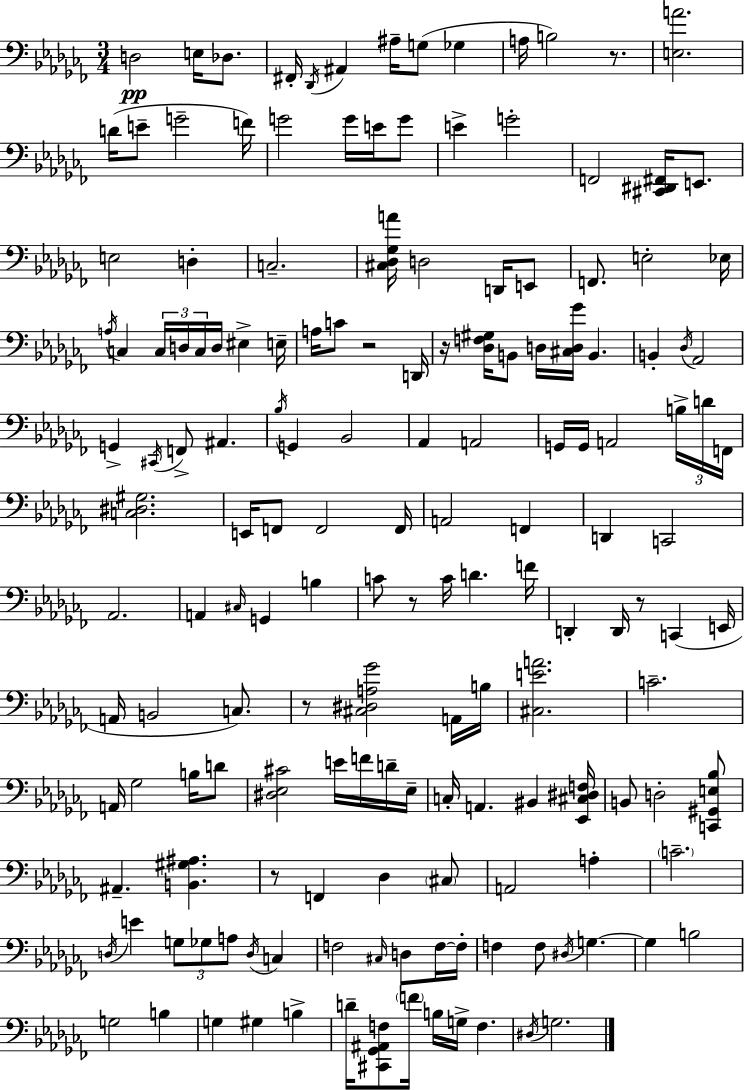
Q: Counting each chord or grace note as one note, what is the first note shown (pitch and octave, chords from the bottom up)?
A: D3